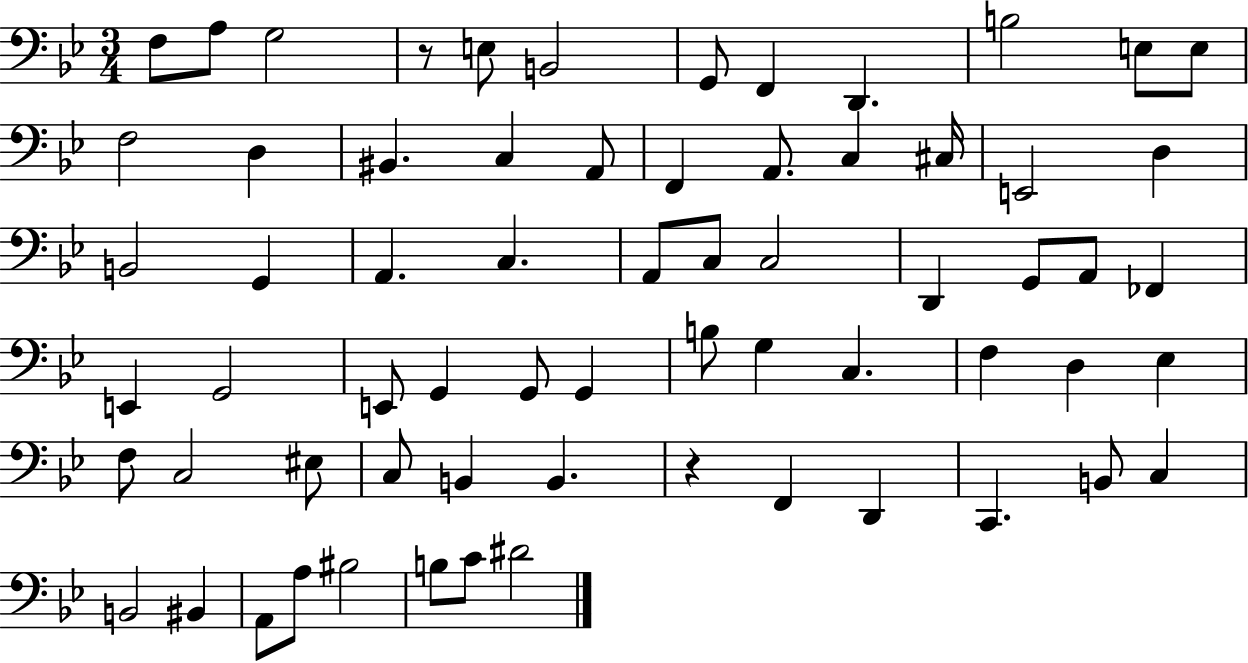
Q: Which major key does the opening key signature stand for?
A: Bb major